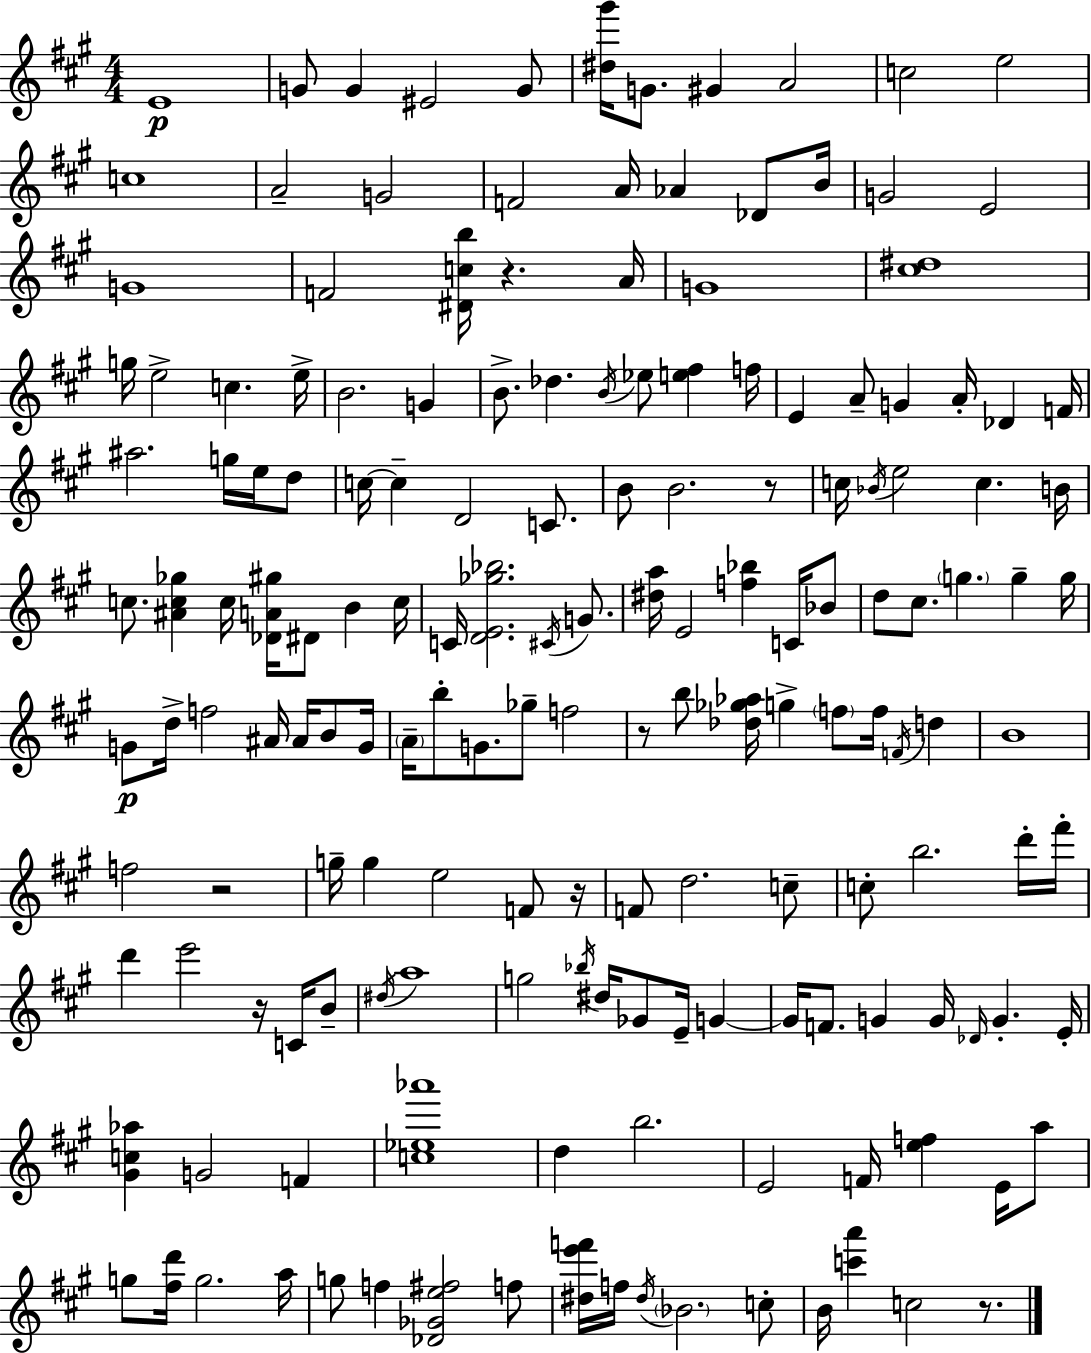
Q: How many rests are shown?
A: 7